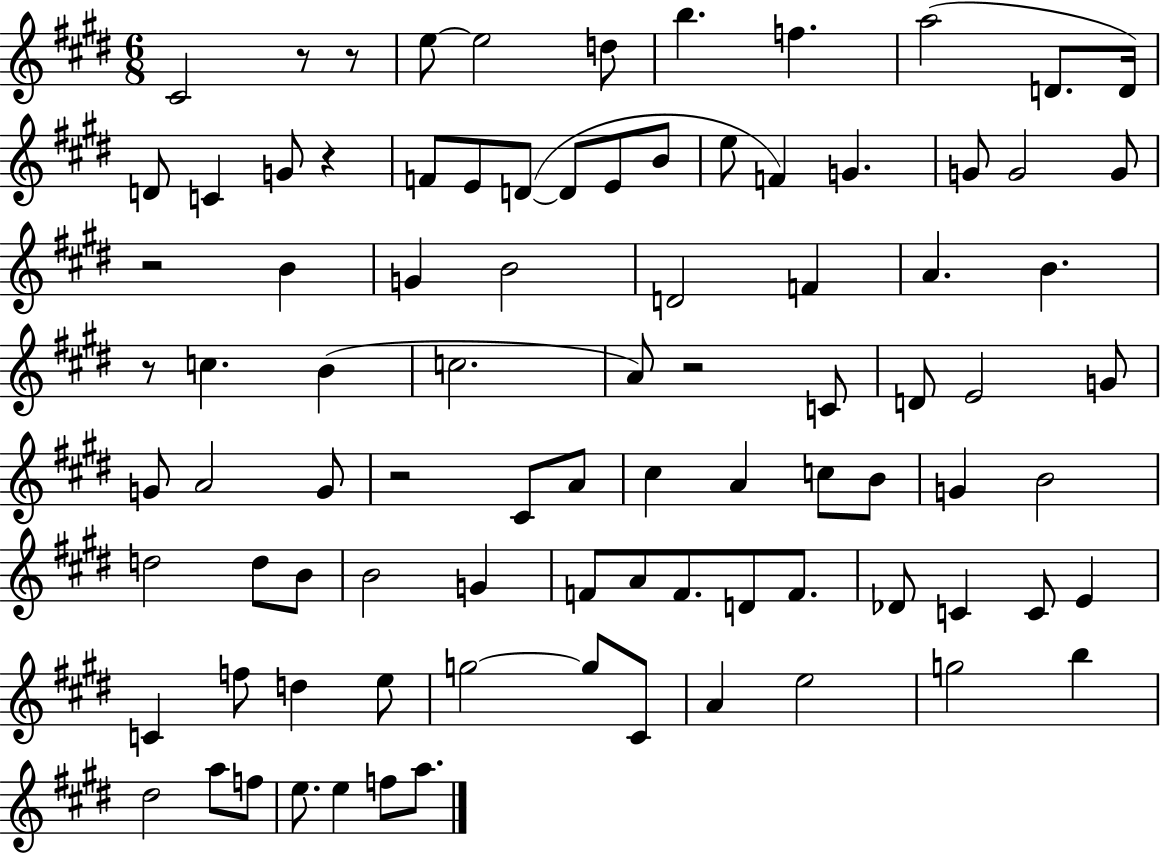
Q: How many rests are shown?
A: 7